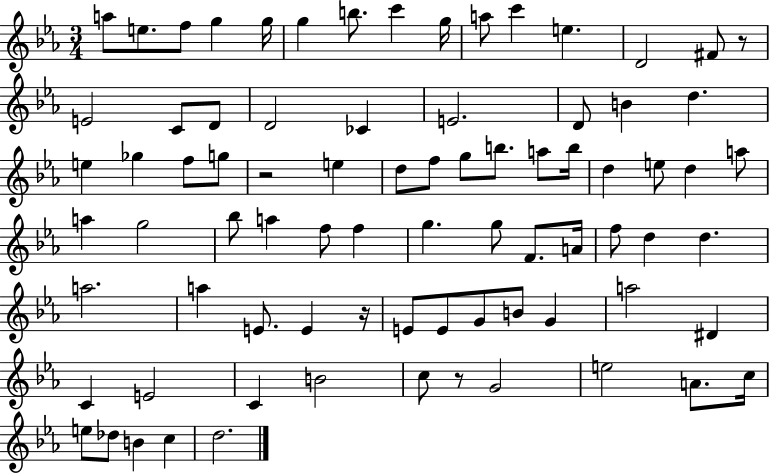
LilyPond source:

{
  \clef treble
  \numericTimeSignature
  \time 3/4
  \key ees \major
  a''8 e''8. f''8 g''4 g''16 | g''4 b''8. c'''4 g''16 | a''8 c'''4 e''4. | d'2 fis'8 r8 | \break e'2 c'8 d'8 | d'2 ces'4 | e'2. | d'8 b'4 d''4. | \break e''4 ges''4 f''8 g''8 | r2 e''4 | d''8 f''8 g''8 b''8. a''8 b''16 | d''4 e''8 d''4 a''8 | \break a''4 g''2 | bes''8 a''4 f''8 f''4 | g''4. g''8 f'8. a'16 | f''8 d''4 d''4. | \break a''2. | a''4 e'8. e'4 r16 | e'8 e'8 g'8 b'8 g'4 | a''2 dis'4 | \break c'4 e'2 | c'4 b'2 | c''8 r8 g'2 | e''2 a'8. c''16 | \break e''8 des''8 b'4 c''4 | d''2. | \bar "|."
}